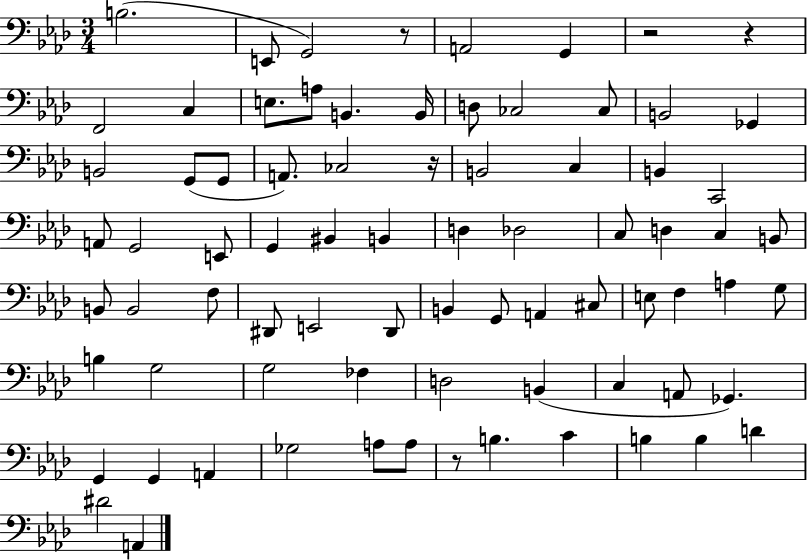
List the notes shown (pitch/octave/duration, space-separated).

B3/h. E2/e G2/h R/e A2/h G2/q R/h R/q F2/h C3/q E3/e. A3/e B2/q. B2/s D3/e Cb3/h Cb3/e B2/h Gb2/q B2/h G2/e G2/e A2/e. Cb3/h R/s B2/h C3/q B2/q C2/h A2/e G2/h E2/e G2/q B#2/q B2/q D3/q Db3/h C3/e D3/q C3/q B2/e B2/e B2/h F3/e D#2/e E2/h D#2/e B2/q G2/e A2/q C#3/e E3/e F3/q A3/q G3/e B3/q G3/h G3/h Fb3/q D3/h B2/q C3/q A2/e Gb2/q. G2/q G2/q A2/q Gb3/h A3/e A3/e R/e B3/q. C4/q B3/q B3/q D4/q D#4/h A2/q